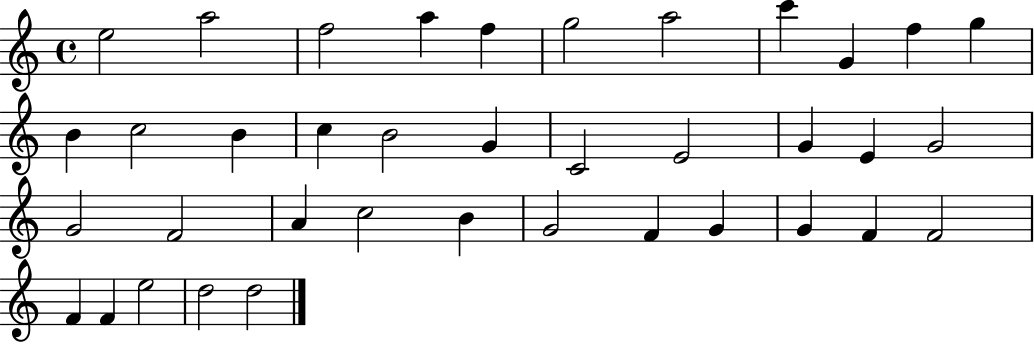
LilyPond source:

{
  \clef treble
  \time 4/4
  \defaultTimeSignature
  \key c \major
  e''2 a''2 | f''2 a''4 f''4 | g''2 a''2 | c'''4 g'4 f''4 g''4 | \break b'4 c''2 b'4 | c''4 b'2 g'4 | c'2 e'2 | g'4 e'4 g'2 | \break g'2 f'2 | a'4 c''2 b'4 | g'2 f'4 g'4 | g'4 f'4 f'2 | \break f'4 f'4 e''2 | d''2 d''2 | \bar "|."
}